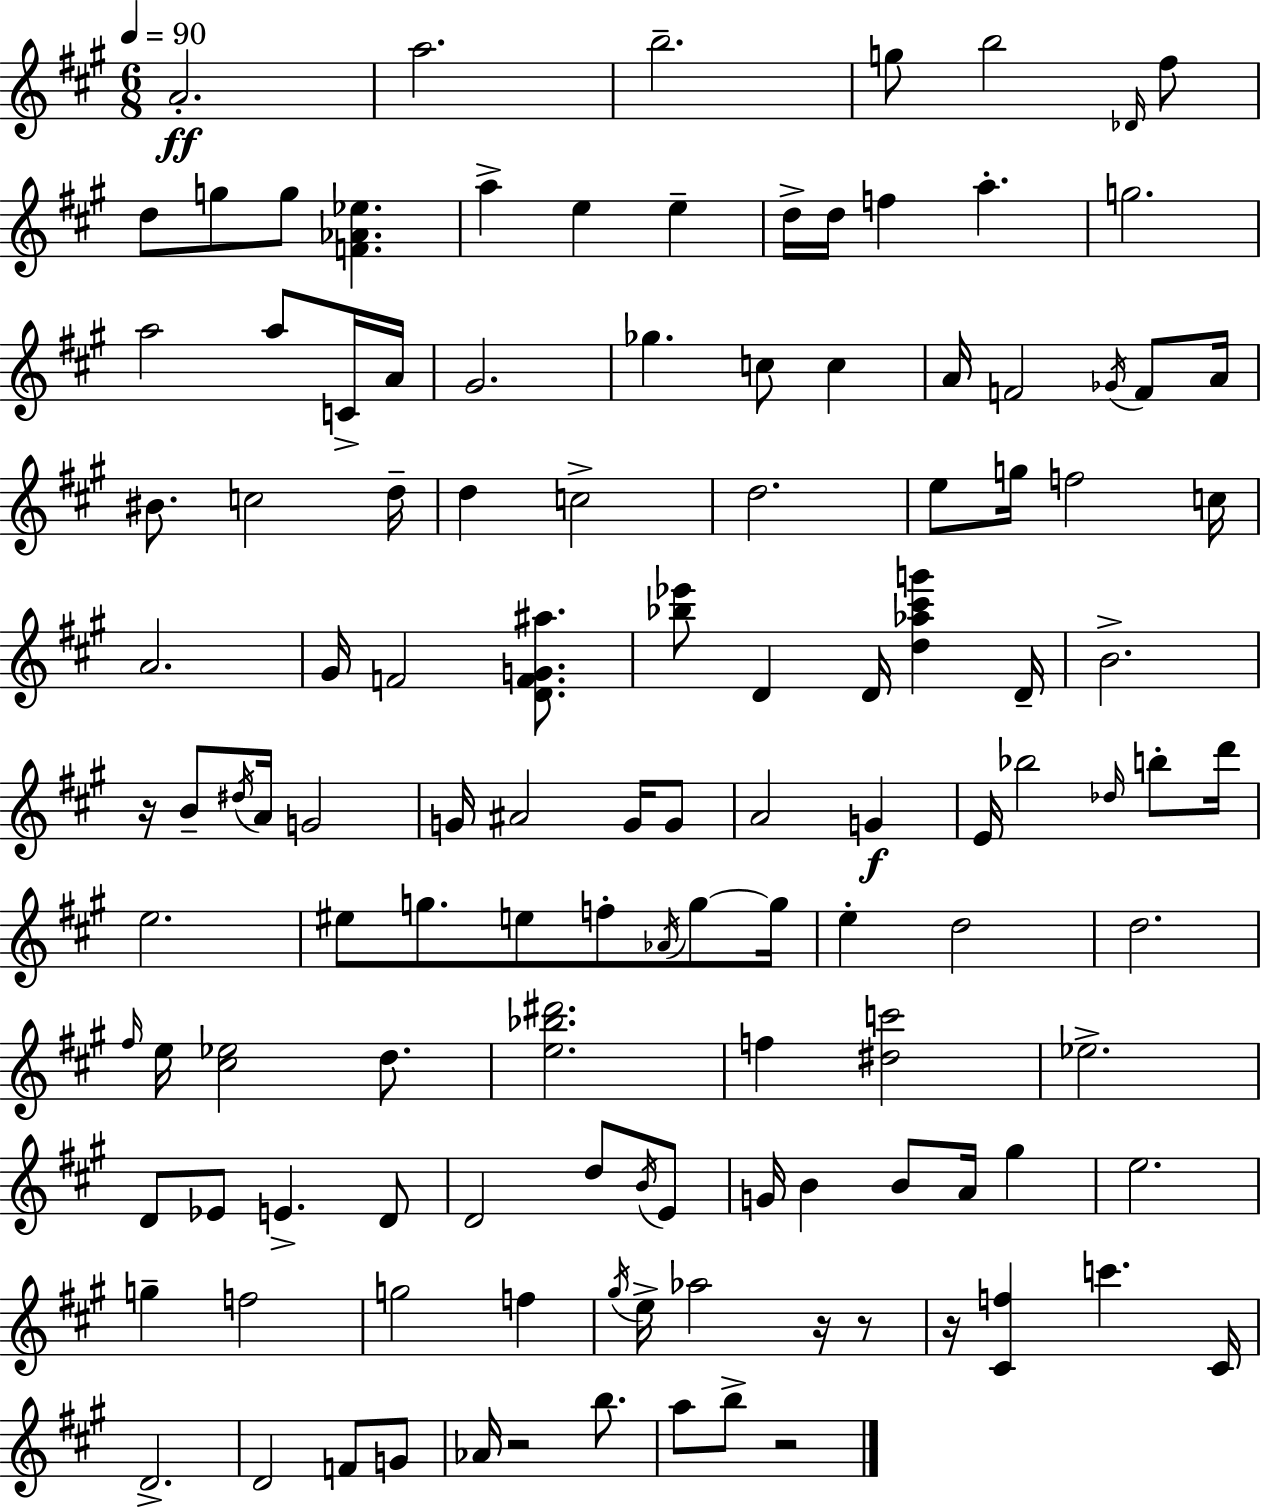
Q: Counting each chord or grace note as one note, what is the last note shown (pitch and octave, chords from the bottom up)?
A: B5